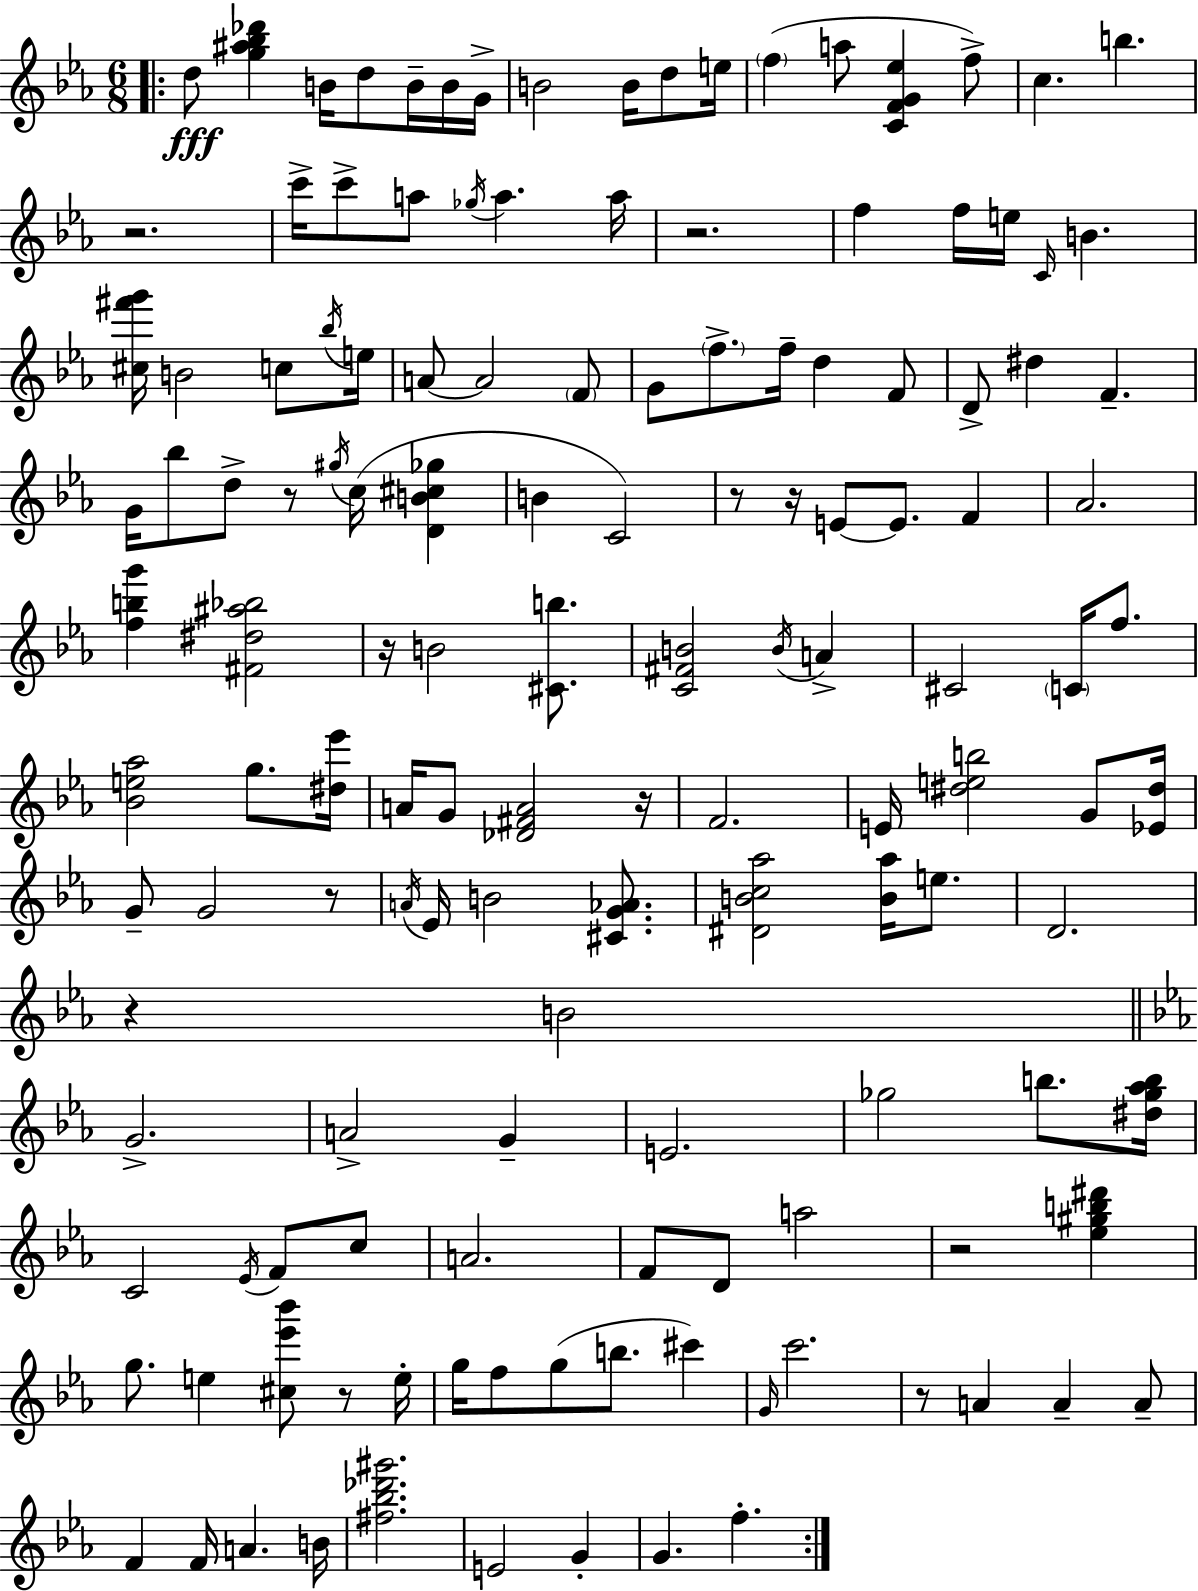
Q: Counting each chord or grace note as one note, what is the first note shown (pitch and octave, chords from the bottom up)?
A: D5